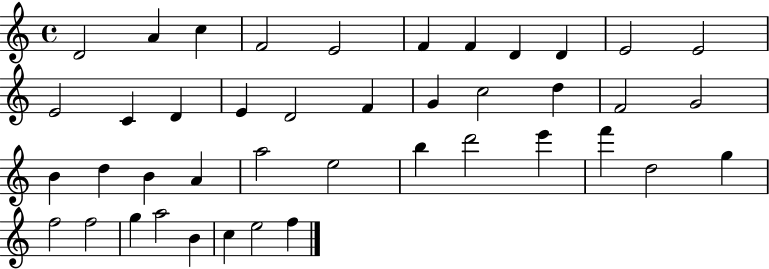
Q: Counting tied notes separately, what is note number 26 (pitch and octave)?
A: A4